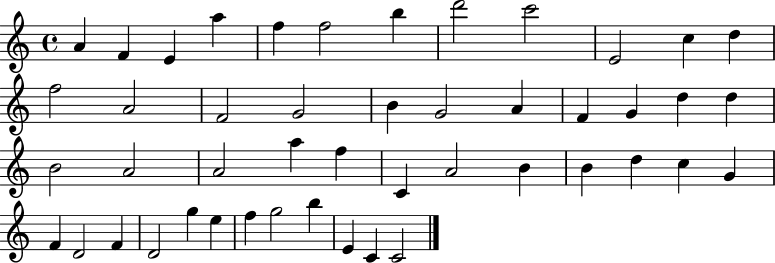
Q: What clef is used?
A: treble